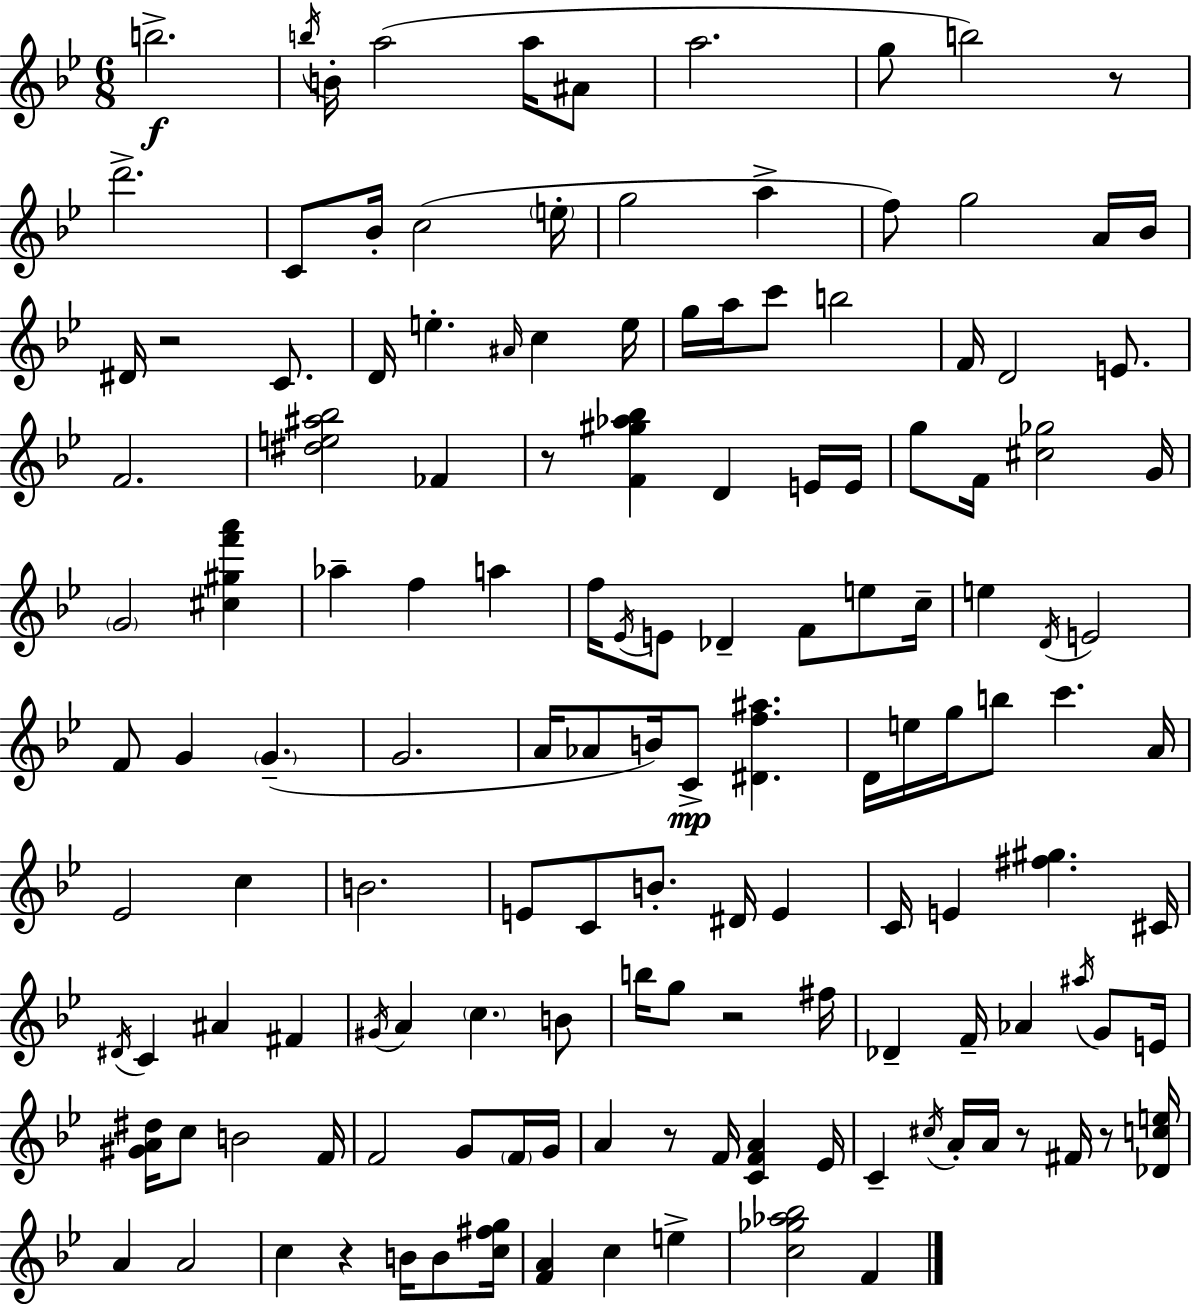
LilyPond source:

{
  \clef treble
  \numericTimeSignature
  \time 6/8
  \key g \minor
  b''2.->\f | \acciaccatura { b''16 } b'16-. a''2( a''16 ais'8 | a''2. | g''8 b''2) r8 | \break d'''2.-> | c'8 bes'16-. c''2( \parenthesize e''16-. | g''2 a''4-> | f''8) g''2 a'16 bes'16 | \break dis'16 r2 c'8. | d'16 e''4.-. \grace { ais'16 } c''4 e''16 | g''16 a''16 c'''8 b''2 | f'16 d'2 e'8. | \break f'2. | <dis'' e'' ais'' bes''>2 fes'4 | r8 <f' gis'' aes'' bes''>4 d'4 e'16 e'16 | g''8 f'16 <cis'' ges''>2 g'16 | \break \parenthesize g'2 <cis'' gis'' f''' a'''>4 | aes''4-- f''4 a''4 | f''16 \acciaccatura { ees'16 } e'8 des'4-- f'8 e''8 c''16-- | e''4 \acciaccatura { d'16 } e'2 | \break f'8 g'4 \parenthesize g'4.--( | g'2. | a'16 aes'8 b'16) c'8->\mp <dis' f'' ais''>4. | d'16 e''16 g''16 b''8 c'''4. a'16 | \break ees'2 c''4 | b'2. | e'8 c'8 b'8.-. dis'16 e'4 | c'16 e'4 <fis'' gis''>4. cis'16 | \break \acciaccatura { dis'16 } c'4 ais'4 fis'4 | \acciaccatura { gis'16 } a'4 \parenthesize c''4. b'8 | b''16 g''8 r2 fis''16 | des'4-- f'16-- aes'4 \acciaccatura { ais''16 } g'8 e'16 | \break <gis' a' dis''>16 c''8 b'2 f'16 | f'2 g'8 \parenthesize f'16 g'16 | a'4 r8 f'16 <c' f' a'>4 ees'16 | c'4-- \acciaccatura { cis''16 } a'16-. a'16 r8 fis'16 r8 <des' c'' e''>16 | \break a'4 a'2 | c''4 r4 b'16 b'8 <c'' fis'' g''>16 | <f' a'>4 c''4 e''4-> | <c'' ges'' aes'' bes''>2 f'4 | \break \bar "|."
}